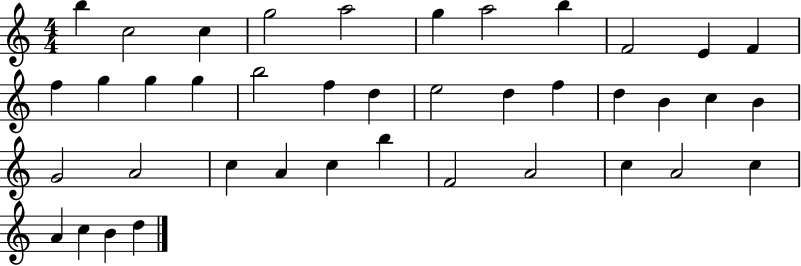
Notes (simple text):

B5/q C5/h C5/q G5/h A5/h G5/q A5/h B5/q F4/h E4/q F4/q F5/q G5/q G5/q G5/q B5/h F5/q D5/q E5/h D5/q F5/q D5/q B4/q C5/q B4/q G4/h A4/h C5/q A4/q C5/q B5/q F4/h A4/h C5/q A4/h C5/q A4/q C5/q B4/q D5/q